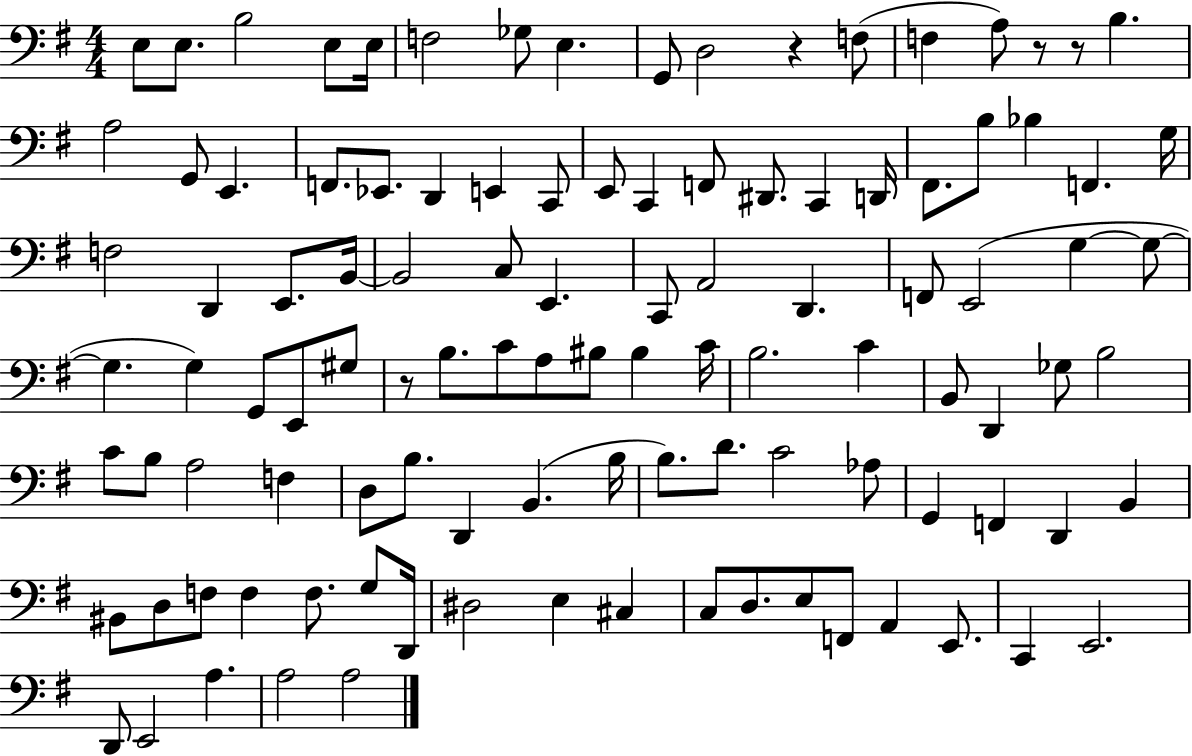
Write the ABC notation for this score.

X:1
T:
M:4/4
L:1/8
K:G clef=bass
E, E,3/2 B,4 E, E,/2 | =F,4 _G, E,3 | G,, D,4 z2 (=F, | =F,2 A,) z z B,3 |
A,4 G,, E,,3 | =F,,3/2 _E,,3/2 D,,2 =E,,2 C,, | E,, C,,2 =F,, ^D,,3/2 C,,2 =D,,/2 | F,,3/2 B, _B,2 =F,,3 G,/2 |
=F,4 D,,2 E,,3/2 B,,/2- | B,,4 C, E,,3 | C,, A,,4 D,,3 | =F,, (E,,4 G,2- G,- |
G,3 G,2) G,, E,, ^G, | z B,3/2 C A, ^B, ^B,2 C/2 | B,6 C2 | B,, D,,2 _G, B,4 |
C B, A,4 =F,2 | D, B,3/2 D,,2 (B,,3 B,/2 | B,3/2) D3/2 C4 _A, | G,,2 =F,,2 D,,2 B,,2 |
^B,, D, =F, =F,2 =F,3/2 G, D,,/2 | ^D,4 E,2 ^C,2 | C, D,3/2 E, =F,, A,,2 E,,3/2 | C,,2 E,,6 |
D,, E,,4 A,3 | A,4 A,4 |]